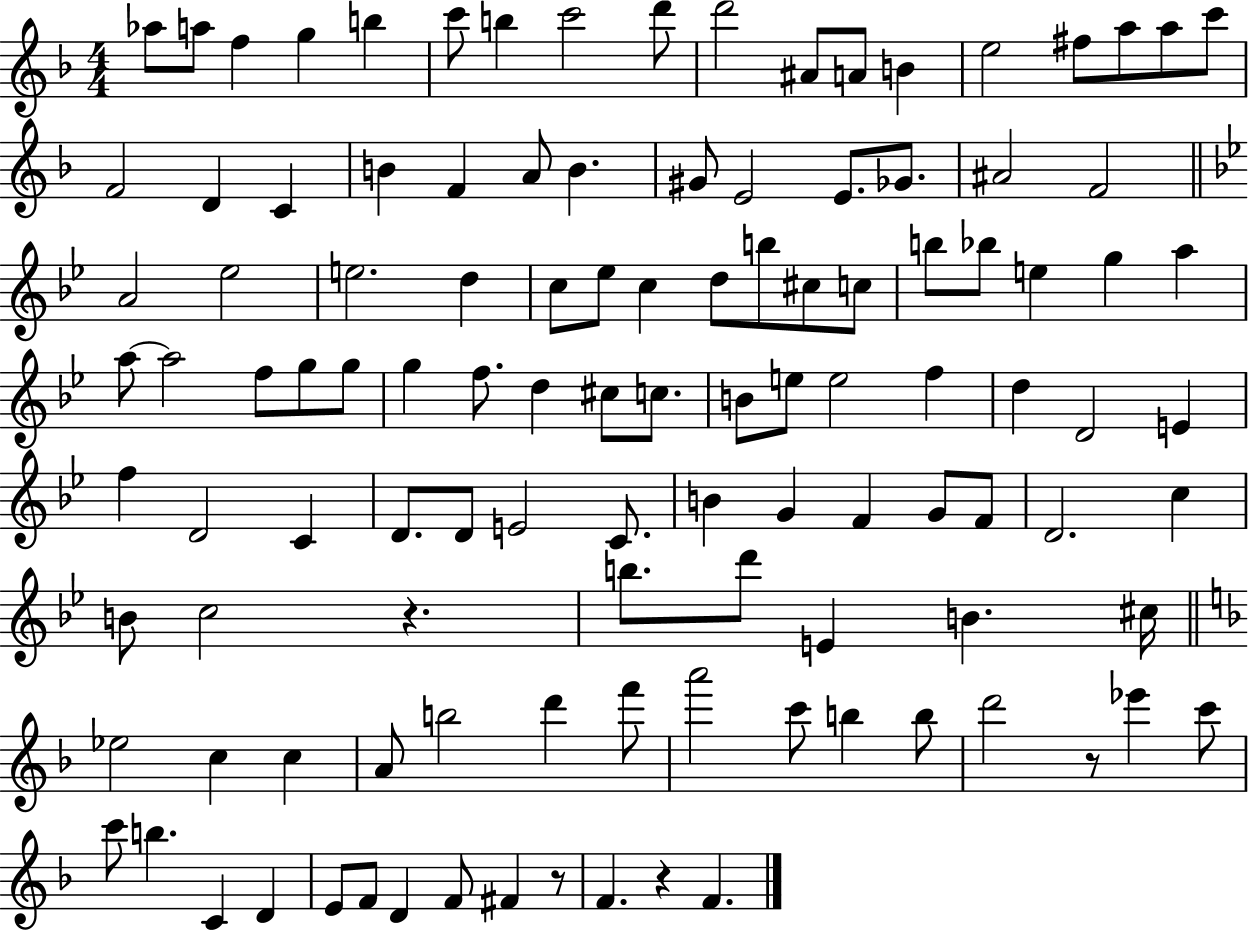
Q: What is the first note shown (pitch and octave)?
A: Ab5